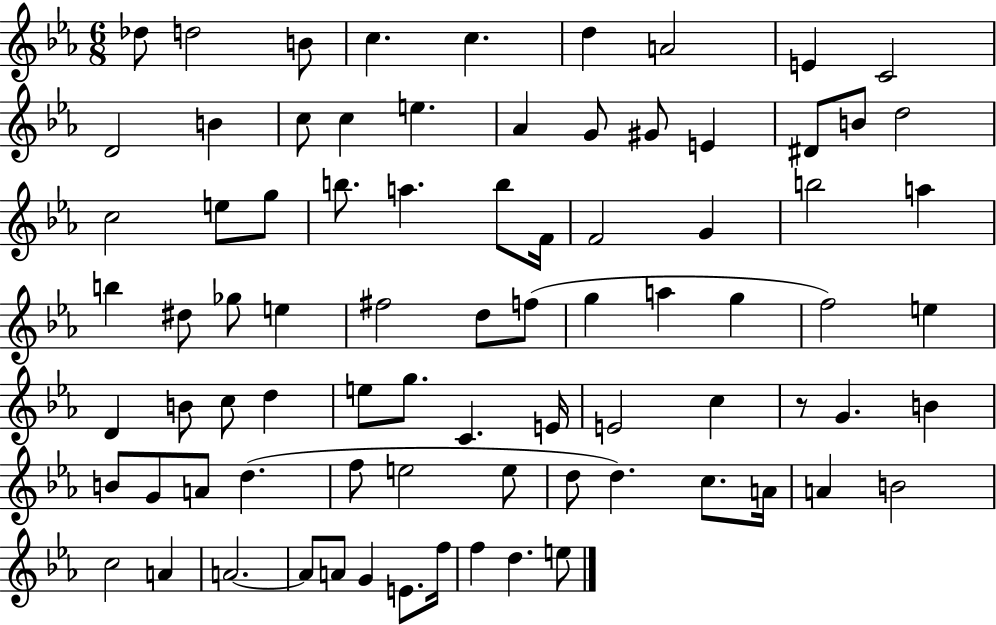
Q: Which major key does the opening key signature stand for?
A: Eb major